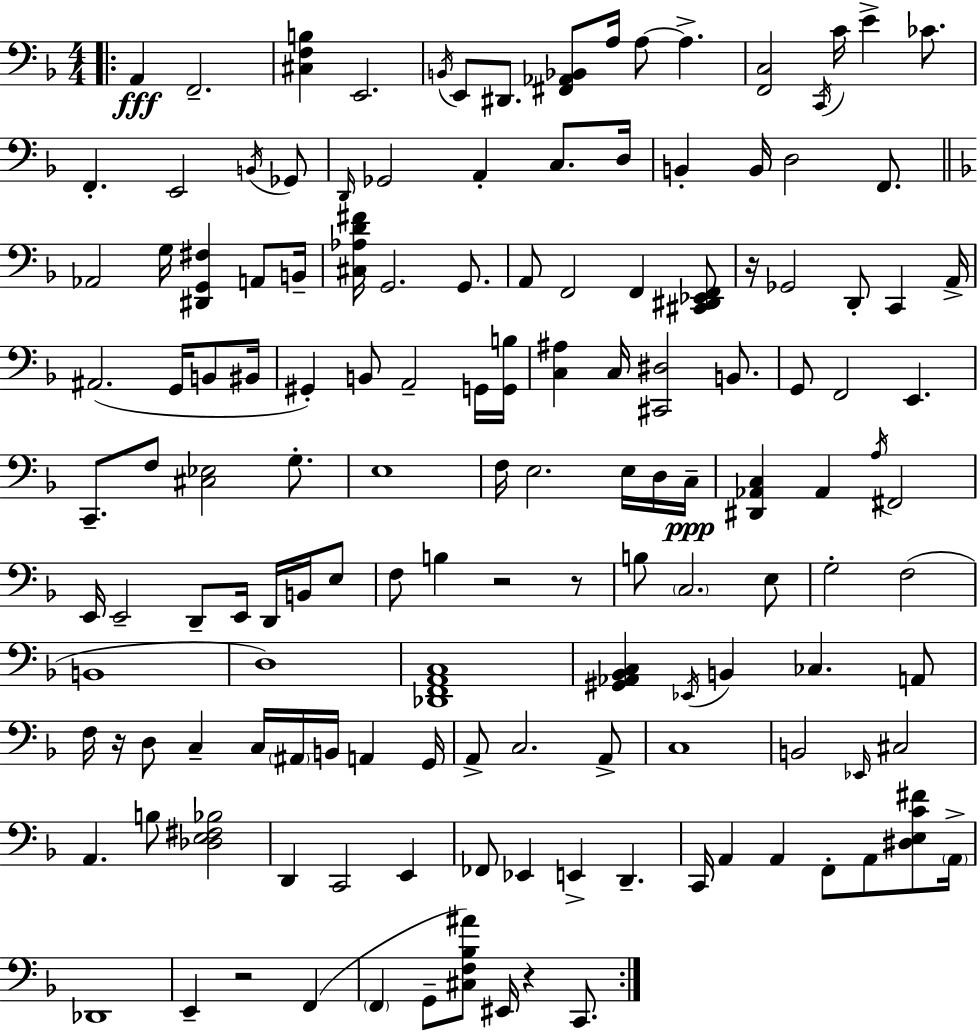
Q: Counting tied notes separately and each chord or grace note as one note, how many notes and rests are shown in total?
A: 143